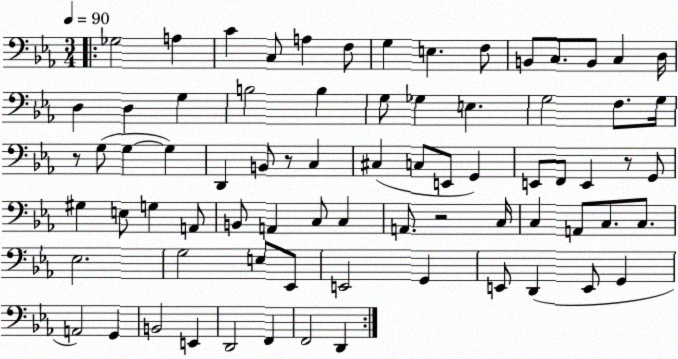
X:1
T:
M:3/4
L:1/8
Q:1/4=90
K:Eb clef=bass
|: _G,4 =A,2 | C2 C, =A,2 F, | G,2 =E,3 F, | =B,, C,3/2 =B,, C,2 D,/2 |
D,2 D,2 G,2 | =B,4 =B,2 | G, _G,2 =E,3 | G,4 F,3/2 G,/2 |
z (G, G,2- G,2) | D,,2 =B,, z C,2 | (^C,2 =C, =E,, G,,2) | =E,, F,, =E,,2 z G,, |
^G,2 =E, =G,2 =A,, | =B,, =A,,2 C, C,2 | =A,,3/2 z4 C,/2 | C,2 =A,, C,3/2 C,3/2 |
E,6 | G,4 =E, _E,, | =E,,4 G,,2 | =E,, (D,,2 =E,, G,,2 |
=A,,4) G,,2 | =B,,4 =E,,2 | D,,4 F,,2 | F,,4 D,,2 :|